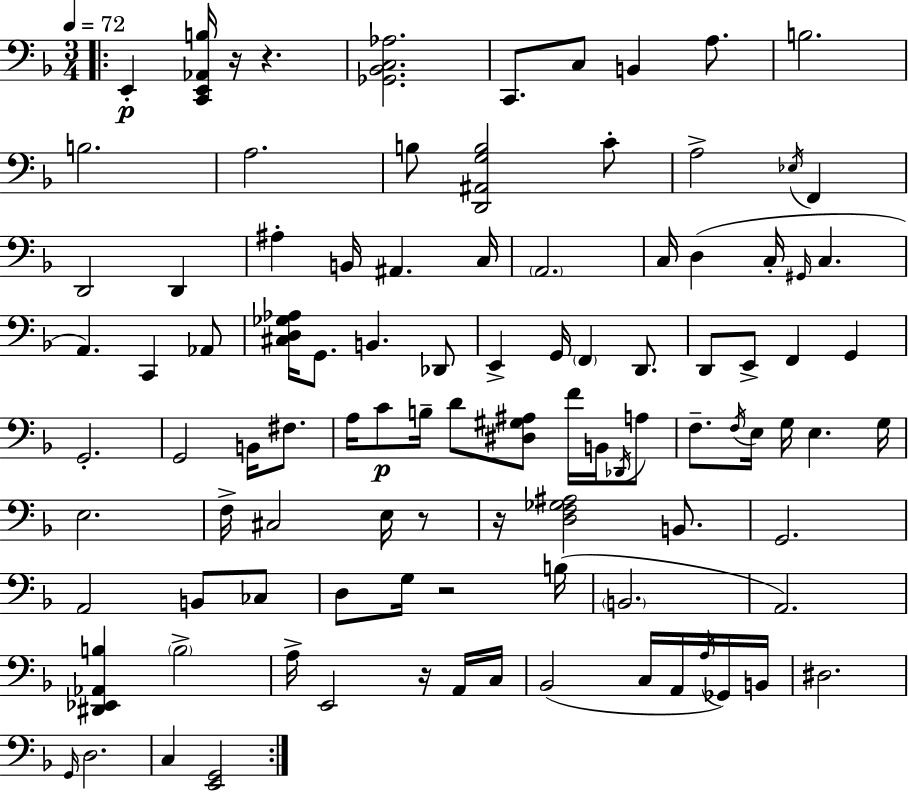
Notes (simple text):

E2/q [C2,E2,Ab2,B3]/s R/s R/q. [Gb2,Bb2,C3,Ab3]/h. C2/e. C3/e B2/q A3/e. B3/h. B3/h. A3/h. B3/e [D2,A#2,G3,B3]/h C4/e A3/h {Eb3/s} F2/q D2/h D2/q A#3/q B2/s A#2/q. C3/s A2/h. C3/s D3/q C3/s {G#2/s} C3/q. A2/q. C2/q Ab2/e [C#3,D3,Gb3,Ab3]/s G2/e. B2/q. Db2/e E2/q G2/s F2/q D2/e. D2/e E2/e F2/q G2/q G2/h. G2/h B2/s F#3/e. A3/s C4/e B3/s D4/e [D#3,G#3,A#3]/e F4/s B2/s {Db2/s} A3/e F3/e. {F3/s} E3/s G3/s E3/q. G3/s E3/h. F3/s C#3/h E3/s R/e R/s [D3,F3,Gb3,A#3]/h B2/e. G2/h. A2/h B2/e Cb3/e D3/e G3/s R/h B3/s B2/h. A2/h. [D#2,Eb2,Ab2,B3]/q B3/h A3/s E2/h R/s A2/s C3/s Bb2/h C3/s A2/s {A3/s} Gb2/s B2/s D#3/h. {G2/s} D3/h. C3/q [E2,G2]/h